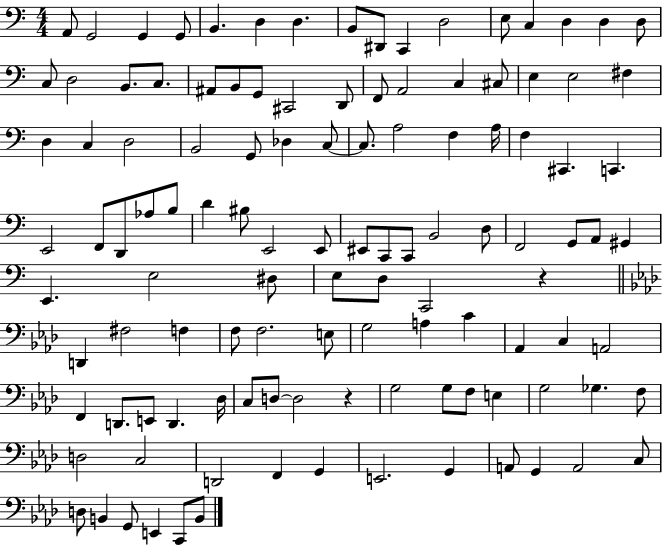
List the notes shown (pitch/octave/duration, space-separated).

A2/e G2/h G2/q G2/e B2/q. D3/q D3/q. B2/e D#2/e C2/q D3/h E3/e C3/q D3/q D3/q D3/e C3/e D3/h B2/e. C3/e. A#2/e B2/e G2/e C#2/h D2/e F2/e A2/h C3/q C#3/e E3/q E3/h F#3/q D3/q C3/q D3/h B2/h G2/e Db3/q C3/e C3/e. A3/h F3/q A3/s F3/q C#2/q. C2/q. E2/h F2/e D2/e Ab3/e B3/e D4/q B#3/e E2/h E2/e E#2/e C2/e C2/e B2/h D3/e F2/h G2/e A2/e G#2/q E2/q. E3/h D#3/e E3/e D3/e C2/h R/q D2/q F#3/h F3/q F3/e F3/h. E3/e G3/h A3/q C4/q Ab2/q C3/q A2/h F2/q D2/e. E2/e D2/q. Db3/s C3/e D3/e D3/h R/q G3/h G3/e F3/e E3/q G3/h Gb3/q. F3/e D3/h C3/h D2/h F2/q G2/q E2/h. G2/q A2/e G2/q A2/h C3/e D3/e B2/q G2/e E2/q C2/e B2/e